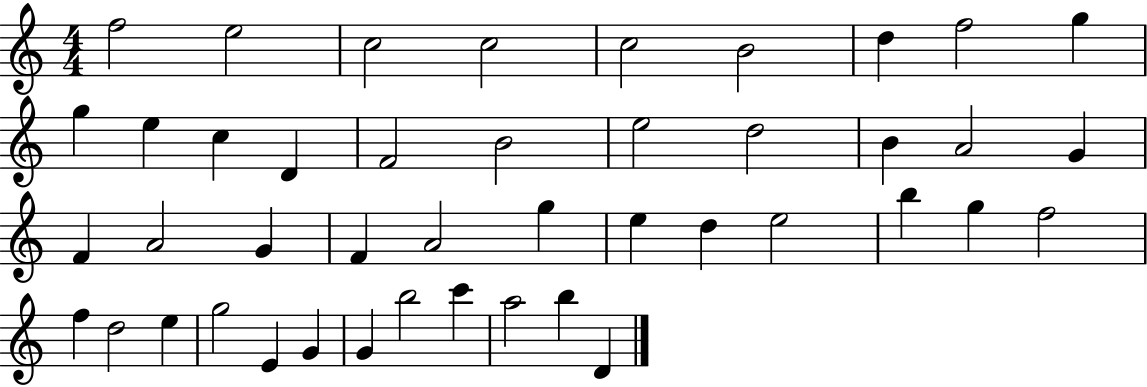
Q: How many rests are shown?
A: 0